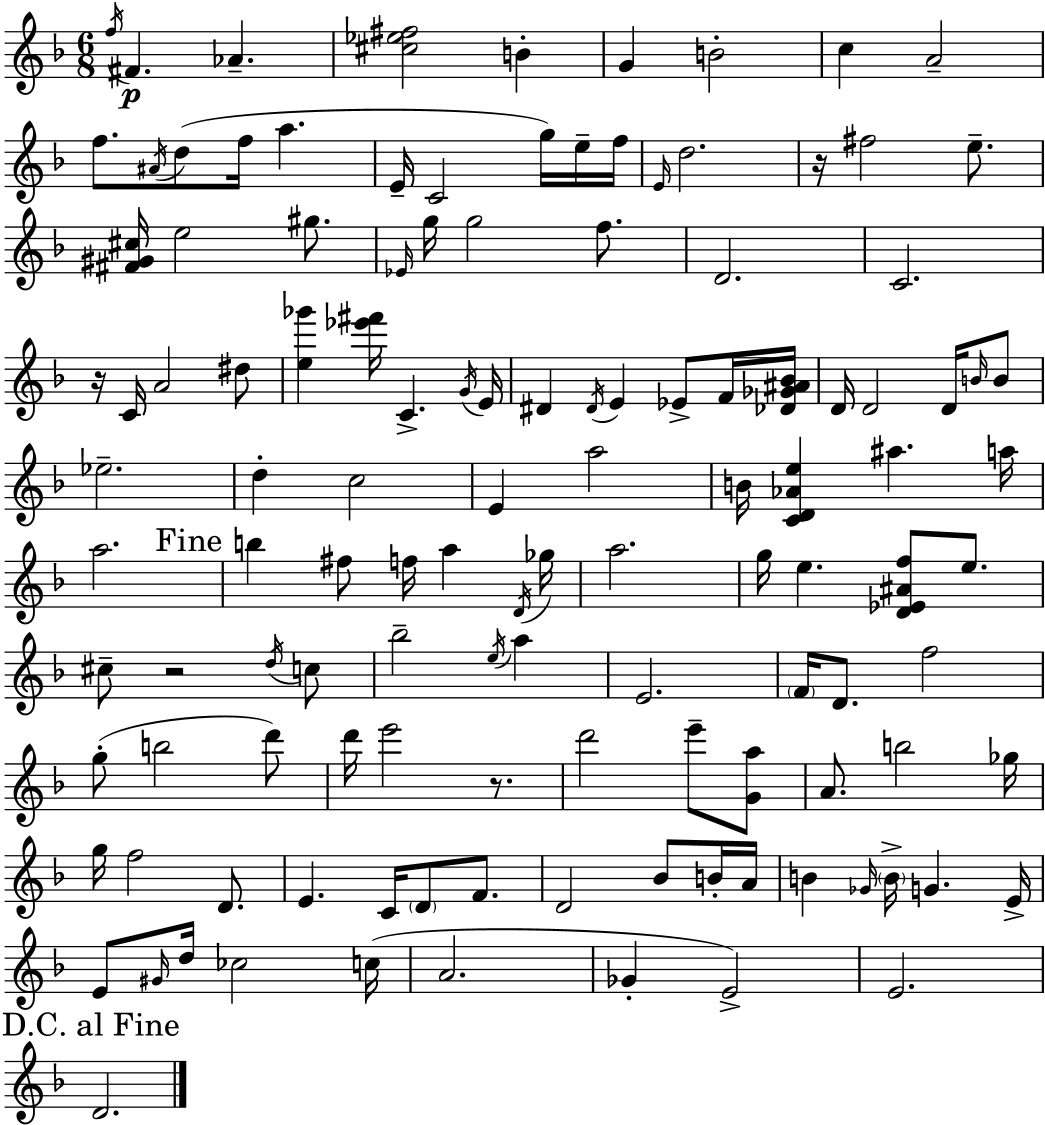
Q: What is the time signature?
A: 6/8